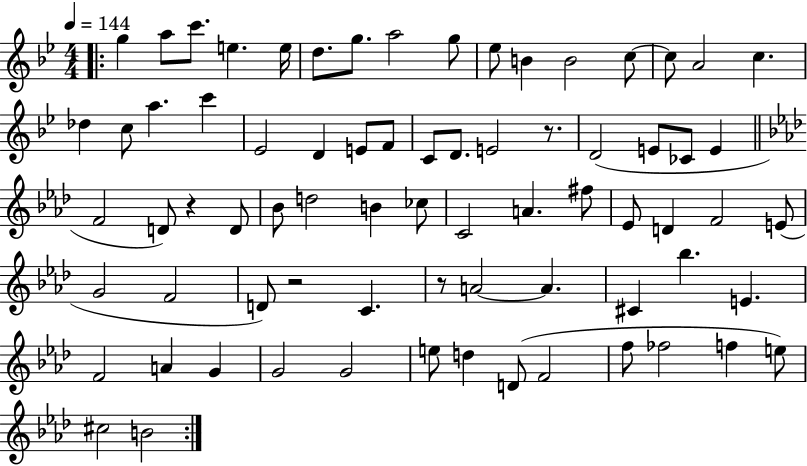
{
  \clef treble
  \numericTimeSignature
  \time 4/4
  \key bes \major
  \tempo 4 = 144
  \repeat volta 2 { \bar ".|:" g''4 a''8 c'''8. e''4. e''16 | d''8. g''8. a''2 g''8 | ees''8 b'4 b'2 c''8~ | c''8 a'2 c''4. | \break des''4 c''8 a''4. c'''4 | ees'2 d'4 e'8 f'8 | c'8 d'8. e'2 r8. | d'2( e'8 ces'8 e'4 | \break \bar "||" \break \key aes \major f'2 d'8) r4 d'8 | bes'8 d''2 b'4 ces''8 | c'2 a'4. fis''8 | ees'8 d'4 f'2 e'8( | \break g'2 f'2 | d'8) r2 c'4. | r8 a'2~ a'4. | cis'4 bes''4. e'4. | \break f'2 a'4 g'4 | g'2 g'2 | e''8 d''4 d'8( f'2 | f''8 fes''2 f''4 e''8) | \break cis''2 b'2 | }
}